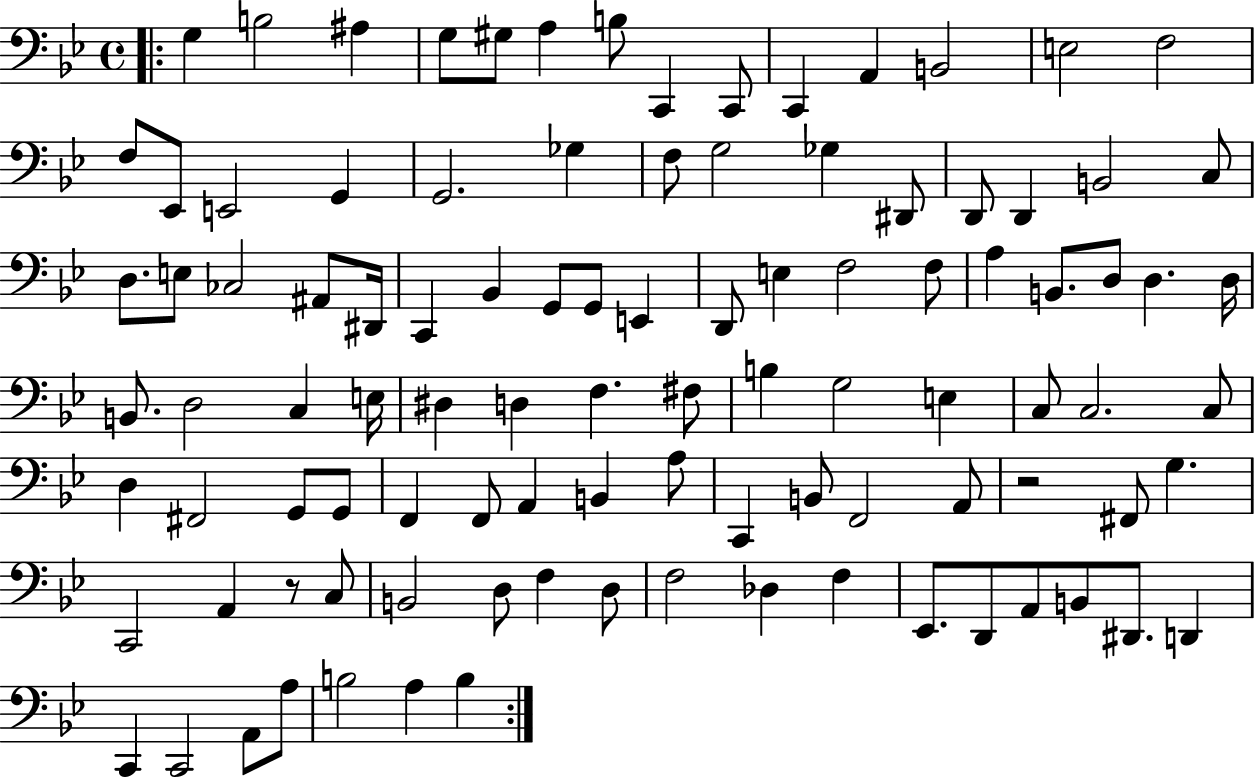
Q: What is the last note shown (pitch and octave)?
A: B3